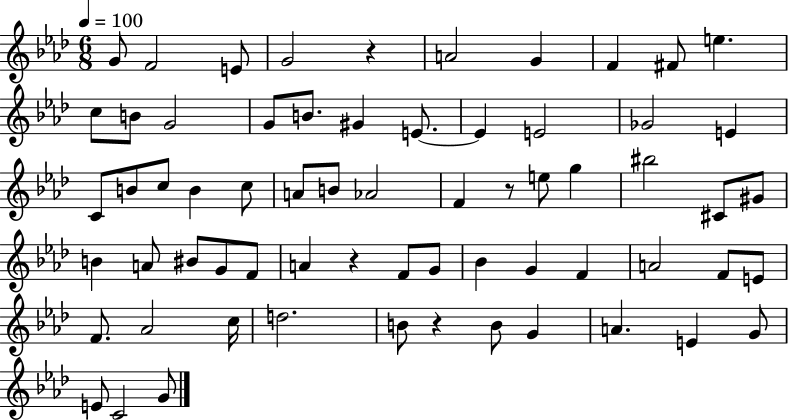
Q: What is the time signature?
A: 6/8